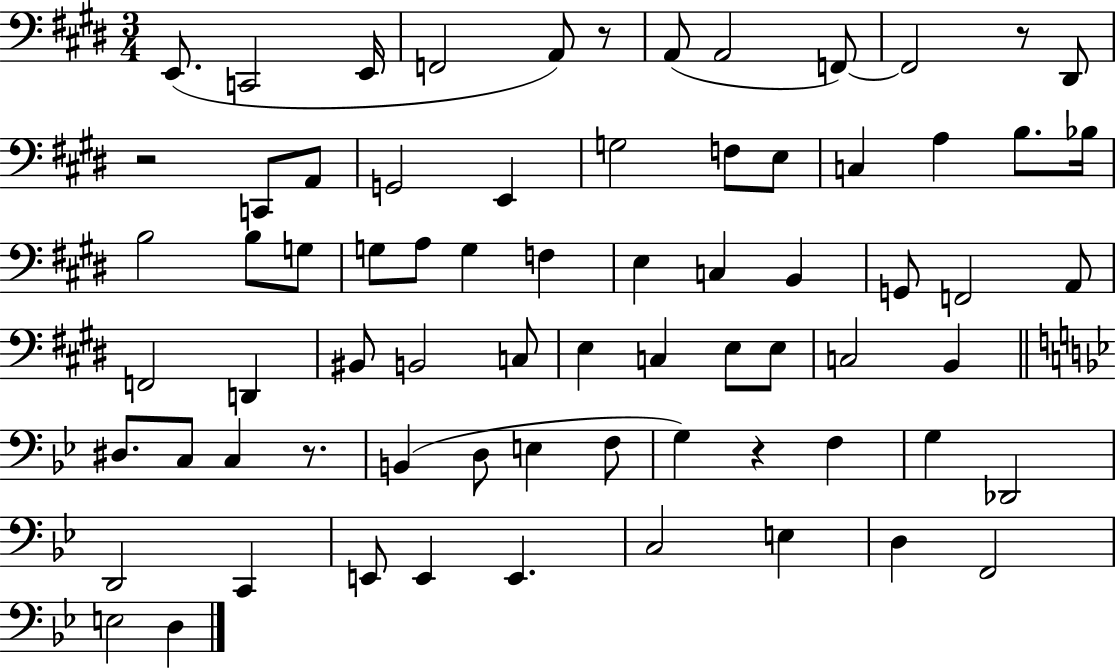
E2/e. C2/h E2/s F2/h A2/e R/e A2/e A2/h F2/e F2/h R/e D#2/e R/h C2/e A2/e G2/h E2/q G3/h F3/e E3/e C3/q A3/q B3/e. Bb3/s B3/h B3/e G3/e G3/e A3/e G3/q F3/q E3/q C3/q B2/q G2/e F2/h A2/e F2/h D2/q B#2/e B2/h C3/e E3/q C3/q E3/e E3/e C3/h B2/q D#3/e. C3/e C3/q R/e. B2/q D3/e E3/q F3/e G3/q R/q F3/q G3/q Db2/h D2/h C2/q E2/e E2/q E2/q. C3/h E3/q D3/q F2/h E3/h D3/q